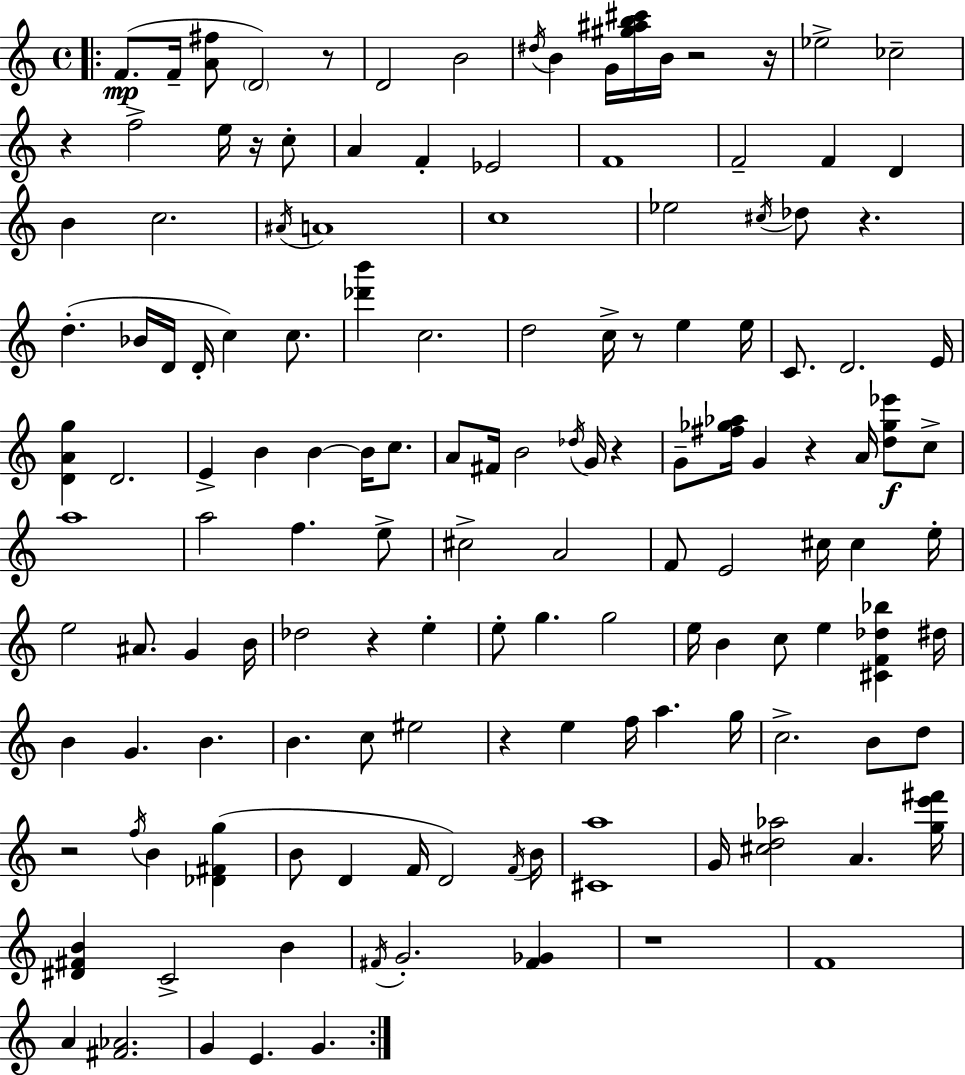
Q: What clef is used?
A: treble